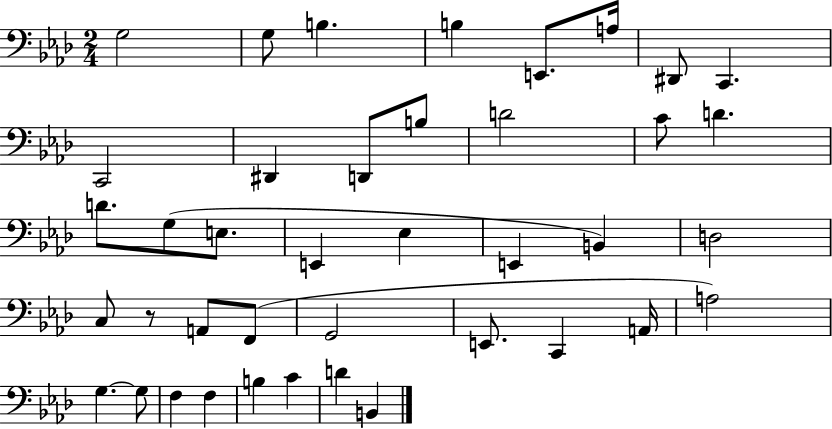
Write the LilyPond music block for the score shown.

{
  \clef bass
  \numericTimeSignature
  \time 2/4
  \key aes \major
  g2 | g8 b4. | b4 e,8. a16 | dis,8 c,4. | \break c,2 | dis,4 d,8 b8 | d'2 | c'8 d'4. | \break d'8. g8( e8. | e,4 ees4 | e,4 b,4) | d2 | \break c8 r8 a,8 f,8( | g,2 | e,8. c,4 a,16 | a2) | \break g4.~ g8 | f4 f4 | b4 c'4 | d'4 b,4 | \break \bar "|."
}